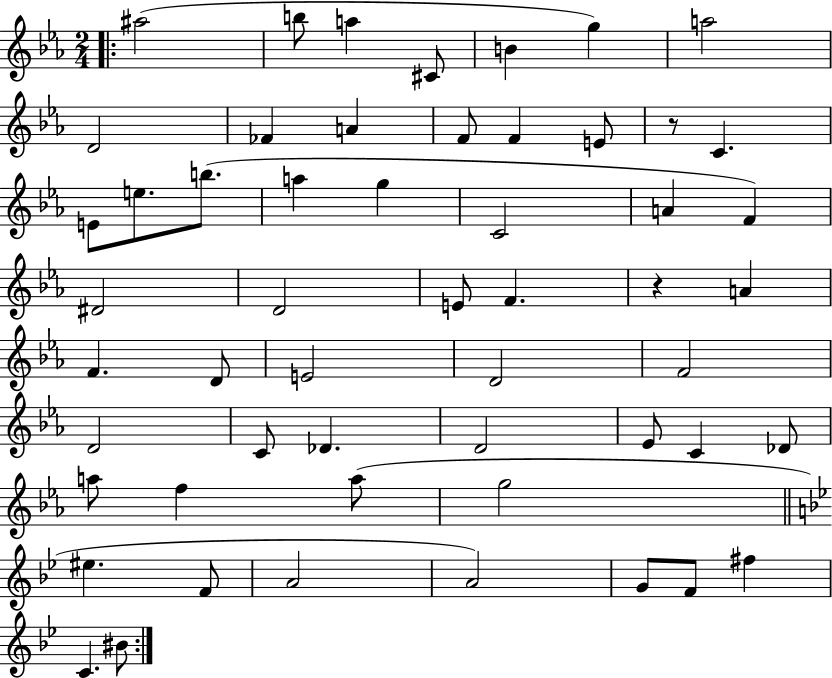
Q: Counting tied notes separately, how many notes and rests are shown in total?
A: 54